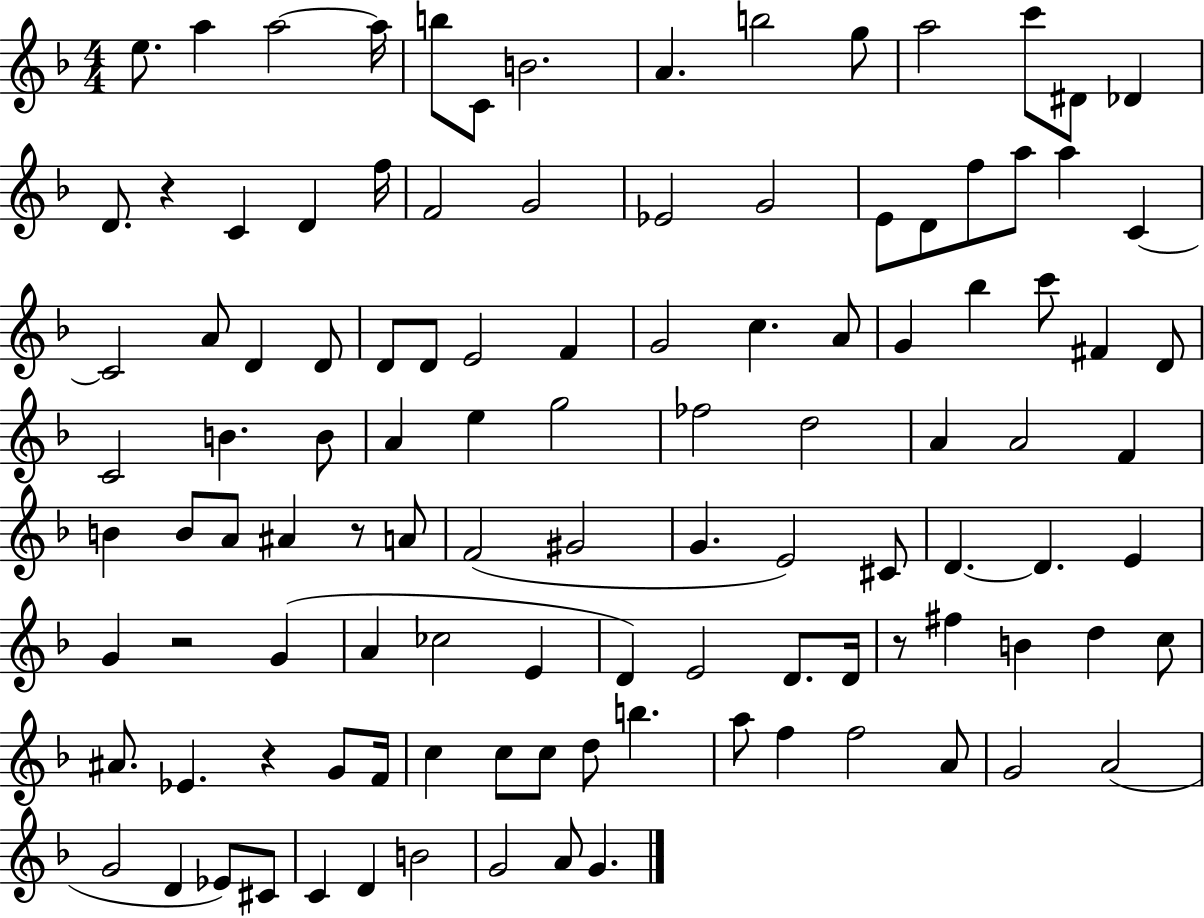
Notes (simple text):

E5/e. A5/q A5/h A5/s B5/e C4/e B4/h. A4/q. B5/h G5/e A5/h C6/e D#4/e Db4/q D4/e. R/q C4/q D4/q F5/s F4/h G4/h Eb4/h G4/h E4/e D4/e F5/e A5/e A5/q C4/q C4/h A4/e D4/q D4/e D4/e D4/e E4/h F4/q G4/h C5/q. A4/e G4/q Bb5/q C6/e F#4/q D4/e C4/h B4/q. B4/e A4/q E5/q G5/h Fb5/h D5/h A4/q A4/h F4/q B4/q B4/e A4/e A#4/q R/e A4/e F4/h G#4/h G4/q. E4/h C#4/e D4/q. D4/q. E4/q G4/q R/h G4/q A4/q Cb5/h E4/q D4/q E4/h D4/e. D4/s R/e F#5/q B4/q D5/q C5/e A#4/e. Eb4/q. R/q G4/e F4/s C5/q C5/e C5/e D5/e B5/q. A5/e F5/q F5/h A4/e G4/h A4/h G4/h D4/q Eb4/e C#4/e C4/q D4/q B4/h G4/h A4/e G4/q.